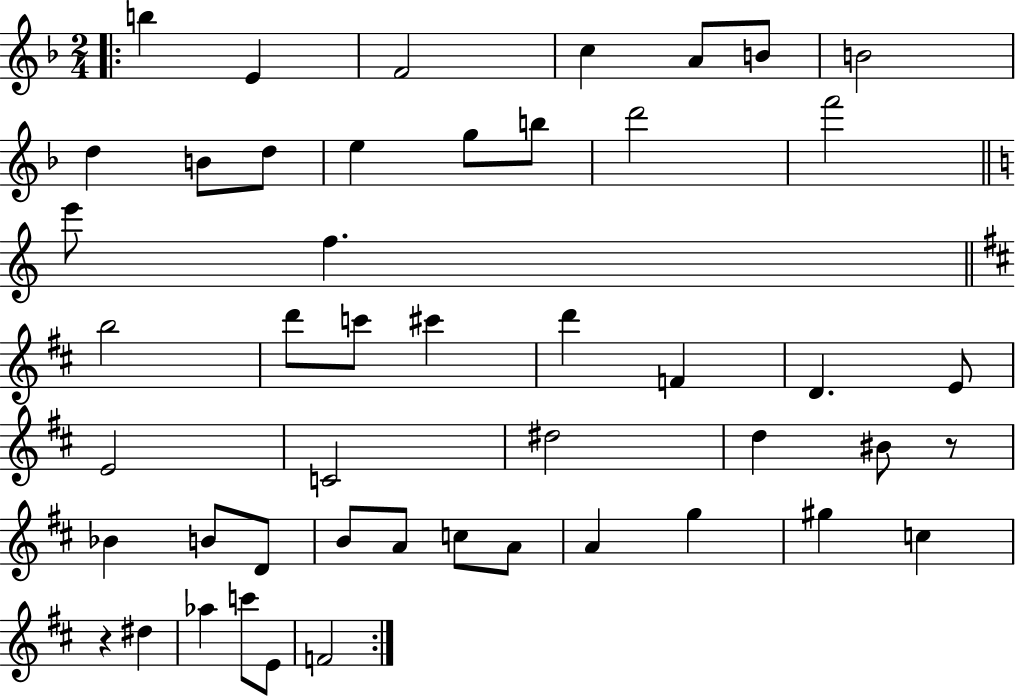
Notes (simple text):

B5/q E4/q F4/h C5/q A4/e B4/e B4/h D5/q B4/e D5/e E5/q G5/e B5/e D6/h F6/h E6/e F5/q. B5/h D6/e C6/e C#6/q D6/q F4/q D4/q. E4/e E4/h C4/h D#5/h D5/q B#4/e R/e Bb4/q B4/e D4/e B4/e A4/e C5/e A4/e A4/q G5/q G#5/q C5/q R/q D#5/q Ab5/q C6/e E4/e F4/h